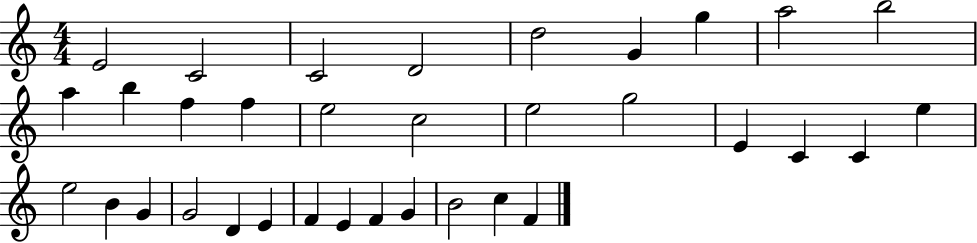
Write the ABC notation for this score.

X:1
T:
M:4/4
L:1/8
K:C
E4 C4 | C4 D4 | d4 G2 g2 | a4 b4 |
a2 b2 f2 f2 | e4 c4 | e4 g4 | E2 C2 C2 e2 |
e4 B2 G2 | G4 D2 E2 | F2 E2 F2 G2 | B4 c2 F2 |]